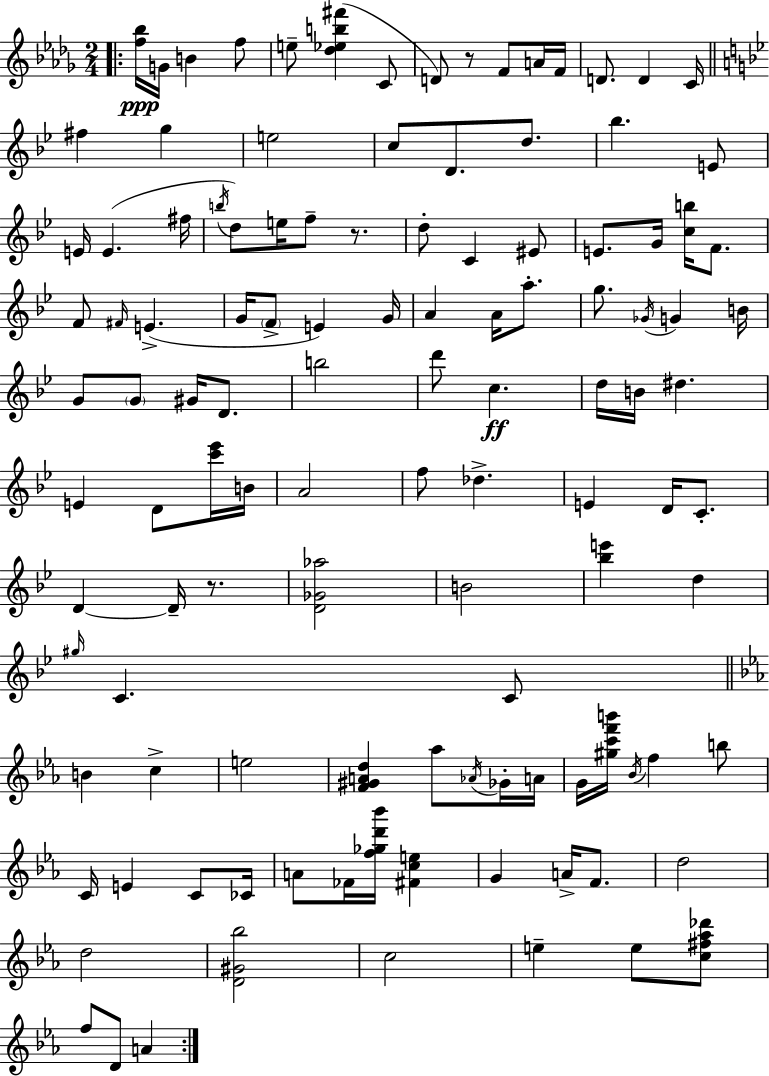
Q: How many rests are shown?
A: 3